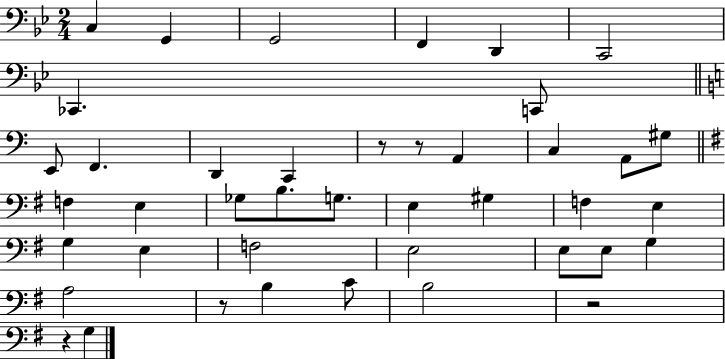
{
  \clef bass
  \numericTimeSignature
  \time 2/4
  \key bes \major
  c4 g,4 | g,2 | f,4 d,4 | c,2 | \break ces,4. c,8 | \bar "||" \break \key c \major e,8 f,4. | d,4 c,4 | r8 r8 a,4 | c4 a,8 gis8 | \break \bar "||" \break \key g \major f4 e4 | ges8 b8. g8. | e4 gis4 | f4 e4 | \break g4 e4 | f2 | e2 | e8 e8 g4 | \break a2 | r8 b4 c'8 | b2 | r2 | \break r4 g4 | \bar "|."
}